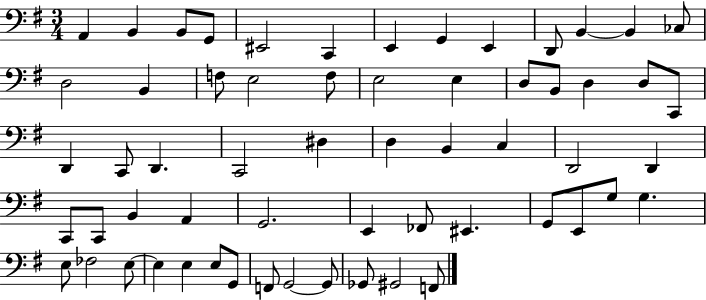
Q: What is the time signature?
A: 3/4